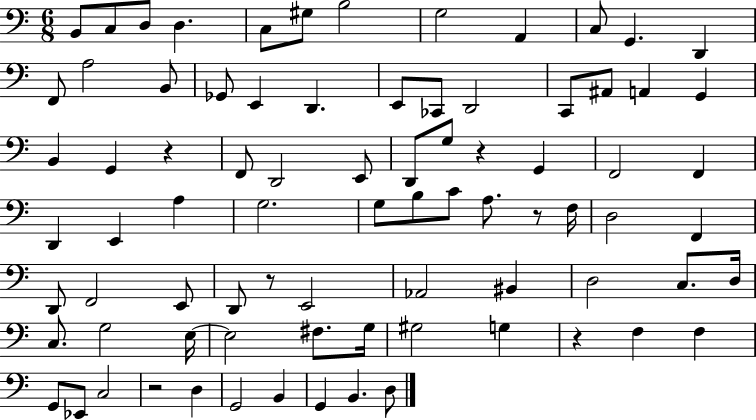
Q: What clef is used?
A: bass